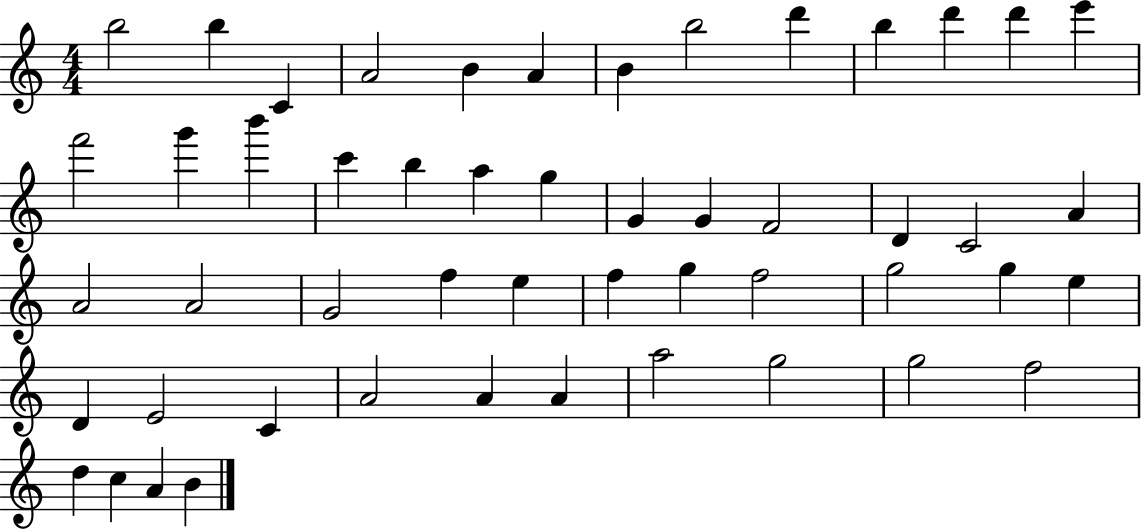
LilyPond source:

{
  \clef treble
  \numericTimeSignature
  \time 4/4
  \key c \major
  b''2 b''4 c'4 | a'2 b'4 a'4 | b'4 b''2 d'''4 | b''4 d'''4 d'''4 e'''4 | \break f'''2 g'''4 b'''4 | c'''4 b''4 a''4 g''4 | g'4 g'4 f'2 | d'4 c'2 a'4 | \break a'2 a'2 | g'2 f''4 e''4 | f''4 g''4 f''2 | g''2 g''4 e''4 | \break d'4 e'2 c'4 | a'2 a'4 a'4 | a''2 g''2 | g''2 f''2 | \break d''4 c''4 a'4 b'4 | \bar "|."
}